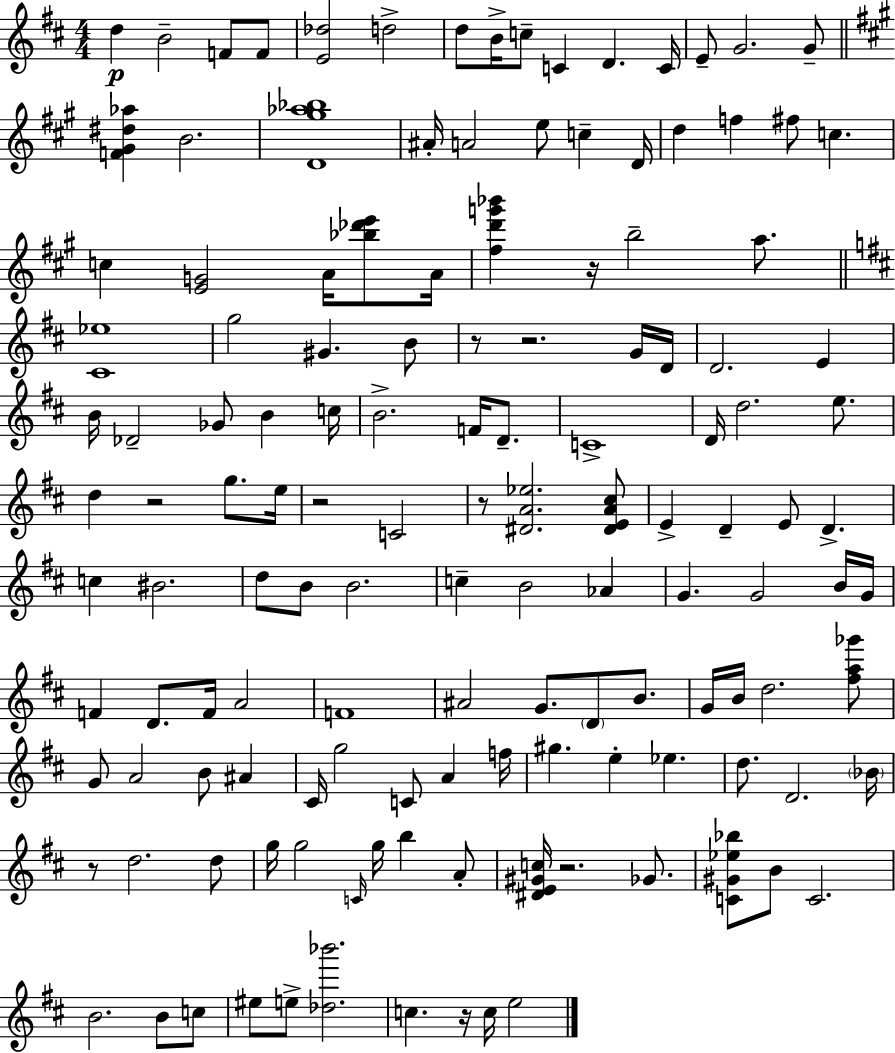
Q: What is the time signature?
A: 4/4